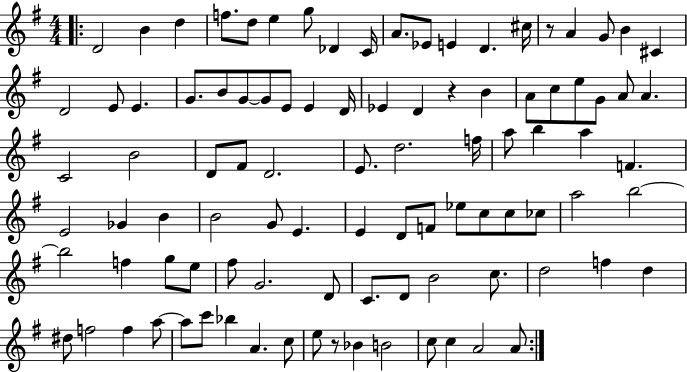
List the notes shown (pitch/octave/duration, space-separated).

D4/h B4/q D5/q F5/e. D5/e E5/q G5/e Db4/q C4/s A4/e. Eb4/e E4/q D4/q. C#5/s R/e A4/q G4/e B4/q C#4/q D4/h E4/e E4/q. G4/e. B4/e G4/e G4/e E4/e E4/q D4/s Eb4/q D4/q R/q B4/q A4/e C5/e E5/e G4/e A4/e A4/q. C4/h B4/h D4/e F#4/e D4/h. E4/e. D5/h. F5/s A5/e B5/q A5/q F4/q. E4/h Gb4/q B4/q B4/h G4/e E4/q. E4/q D4/e F4/e Eb5/e C5/e C5/e Cb5/e A5/h B5/h B5/h F5/q G5/e E5/e F#5/e G4/h. D4/e C4/e. D4/e B4/h C5/e. D5/h F5/q D5/q D#5/e F5/h F5/q A5/e A5/e C6/e Bb5/q A4/q. C5/e E5/e R/e Bb4/q B4/h C5/e C5/q A4/h A4/e